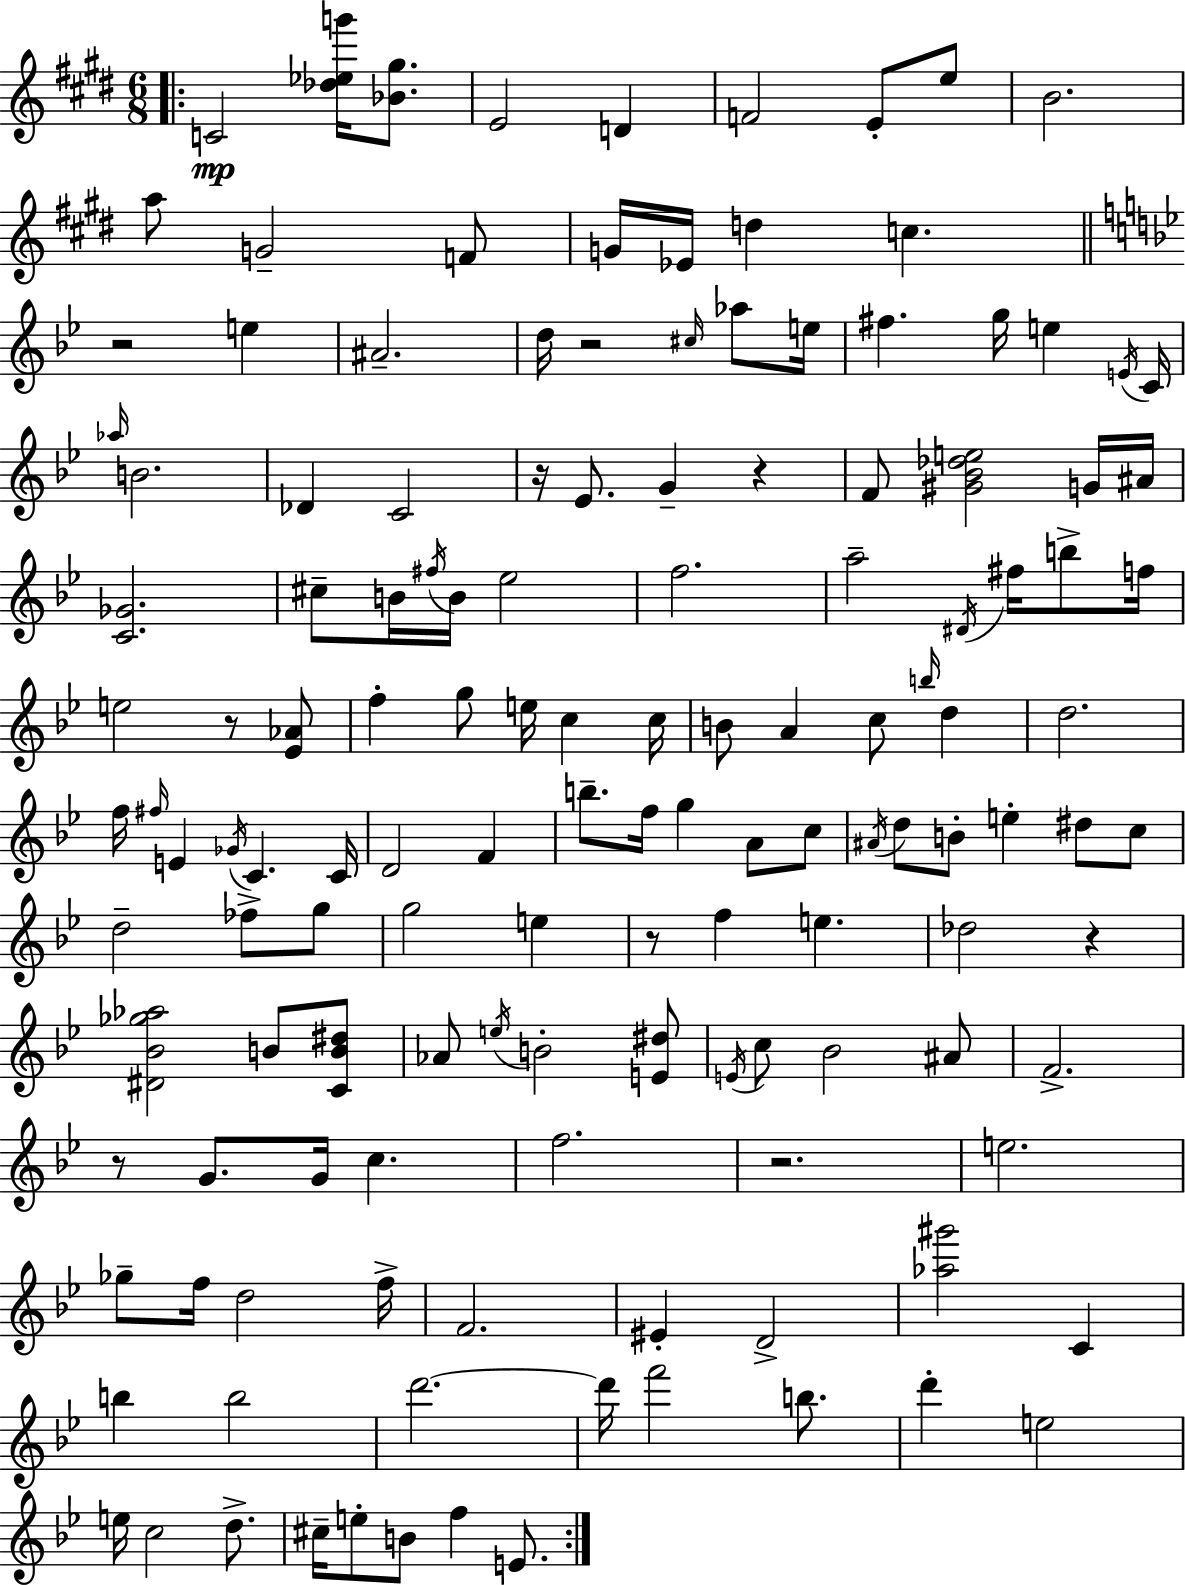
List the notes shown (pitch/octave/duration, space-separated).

C4/h [Db5,Eb5,G6]/s [Bb4,G#5]/e. E4/h D4/q F4/h E4/e E5/e B4/h. A5/e G4/h F4/e G4/s Eb4/s D5/q C5/q. R/h E5/q A#4/h. D5/s R/h {C#5/s} Ab5/e E5/s F#5/q. G5/s E5/q {E4/s} C4/s {Ab5/s} B4/h. Db4/q C4/h R/s Eb4/e. G4/q R/q F4/e [G#4,Bb4,Db5,E5]/h G4/s A#4/s [C4,Gb4]/h. C#5/e B4/s {F#5/s} B4/s Eb5/h F5/h. A5/h {D#4/s} F#5/s B5/e F5/s E5/h R/e [Eb4,Ab4]/e F5/q G5/e E5/s C5/q C5/s B4/e A4/q C5/e {B5/s} D5/q D5/h. F5/s {F#5/s} E4/q {Gb4/s} C4/q. C4/s D4/h F4/q B5/e. F5/s G5/q A4/e C5/e {A#4/s} D5/e B4/e E5/q D#5/e C5/e D5/h Fb5/e G5/e G5/h E5/q R/e F5/q E5/q. Db5/h R/q [D#4,Bb4,Gb5,Ab5]/h B4/e [C4,B4,D#5]/e Ab4/e {E5/s} B4/h [E4,D#5]/e {E4/s} C5/e Bb4/h A#4/e F4/h. R/e G4/e. G4/s C5/q. F5/h. R/h. E5/h. Gb5/e F5/s D5/h F5/s F4/h. E#4/q D4/h [Ab5,G#6]/h C4/q B5/q B5/h D6/h. D6/s F6/h B5/e. D6/q E5/h E5/s C5/h D5/e. C#5/s E5/e B4/e F5/q E4/e.